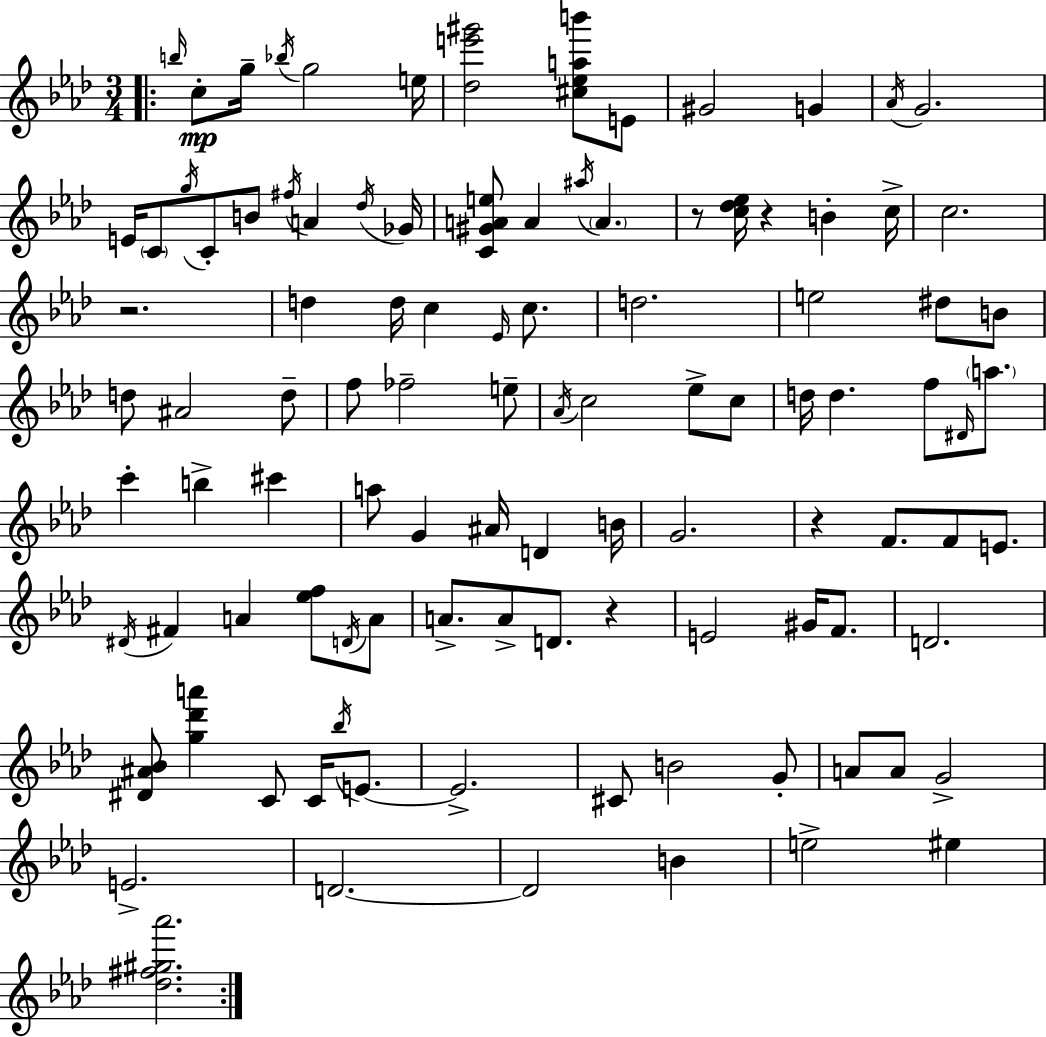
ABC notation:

X:1
T:
M:3/4
L:1/8
K:Ab
|: {=b/2} !mp!.c !tenuto!g/2 {/_b/2} g4 =e/2 | [d=e'^g']4 [^c_e=a=b'] =E | ^G4 =G2 | {/A/2} G6 |
=E/2 C {/g/2} .C =B {/^f/2} =A2 {/d/2} _G/2 | [C^G=A=e] =A2 {/^a/2} =A3 | z [cde]/2 z2 .=B2 !accent!c/2 | c6 |
z6 | =d2 =d/2 c2 {E/2} c3/2 | =d6 | =e4 ^d =B |
=d ^A4 !tenuto!=d | f !tenuto!_f4 !tenuto!=e | {/A/2} c4 !accent!e c | =d/2 =d3 f {^D/2} =a3/2 |
.c'2 !accent!=b2 ^c'2 | =a G2 ^A/2 =D2 =B/2 | G6 | z2 F3/2 F =E3/2 |
{/^D/2} ^F2 =A2 [e=f] {/=D/2} =A | !accent!=A3/2 !accent!=A =D3/2 z2 | =E4 ^G/2 F3/2 | =D6 |
[^D^AB] [g_d'=a']2 C C/2 {/b/2} =E3/2- | !accent!=E6 | ^C =B4 .G | =A =A !accent!G4 |
!accent!=E6 | =D6- | =D4 =B2 | !accent!=e4 ^e2 |
[d^f^ga']6 :|